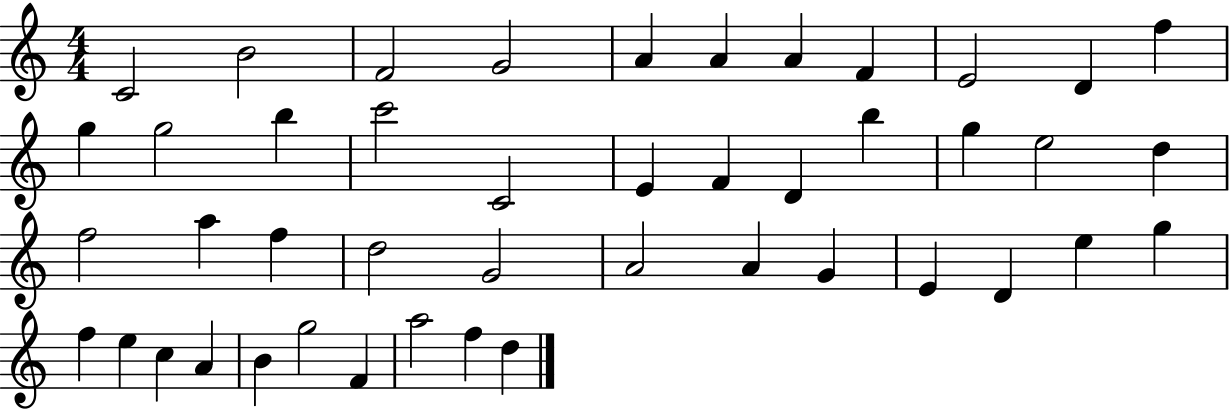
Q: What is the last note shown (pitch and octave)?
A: D5